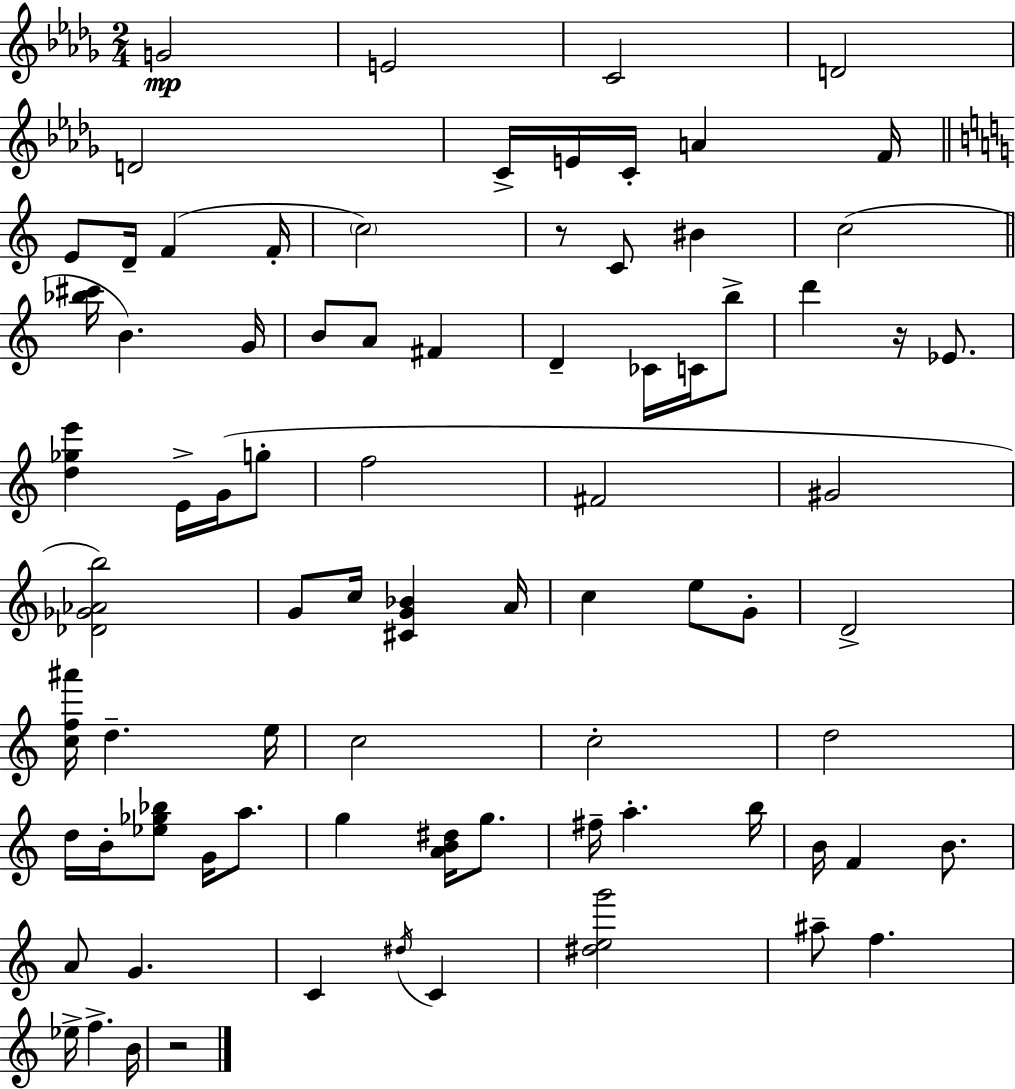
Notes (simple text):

G4/h E4/h C4/h D4/h D4/h C4/s E4/s C4/s A4/q F4/s E4/e D4/s F4/q F4/s C5/h R/e C4/e B#4/q C5/h [Bb5,C#6]/s B4/q. G4/s B4/e A4/e F#4/q D4/q Cb4/s C4/s B5/e D6/q R/s Eb4/e. [D5,Gb5,E6]/q E4/s G4/s G5/e F5/h F#4/h G#4/h [Db4,Gb4,Ab4,B5]/h G4/e C5/s [C#4,G4,Bb4]/q A4/s C5/q E5/e G4/e D4/h [C5,F5,A#6]/s D5/q. E5/s C5/h C5/h D5/h D5/s B4/s [Eb5,Gb5,Bb5]/e G4/s A5/e. G5/q [A4,B4,D#5]/s G5/e. F#5/s A5/q. B5/s B4/s F4/q B4/e. A4/e G4/q. C4/q {D#5/s} C4/q [D#5,E5,G6]/h A#5/e F5/q. Eb5/s F5/q. B4/s R/h